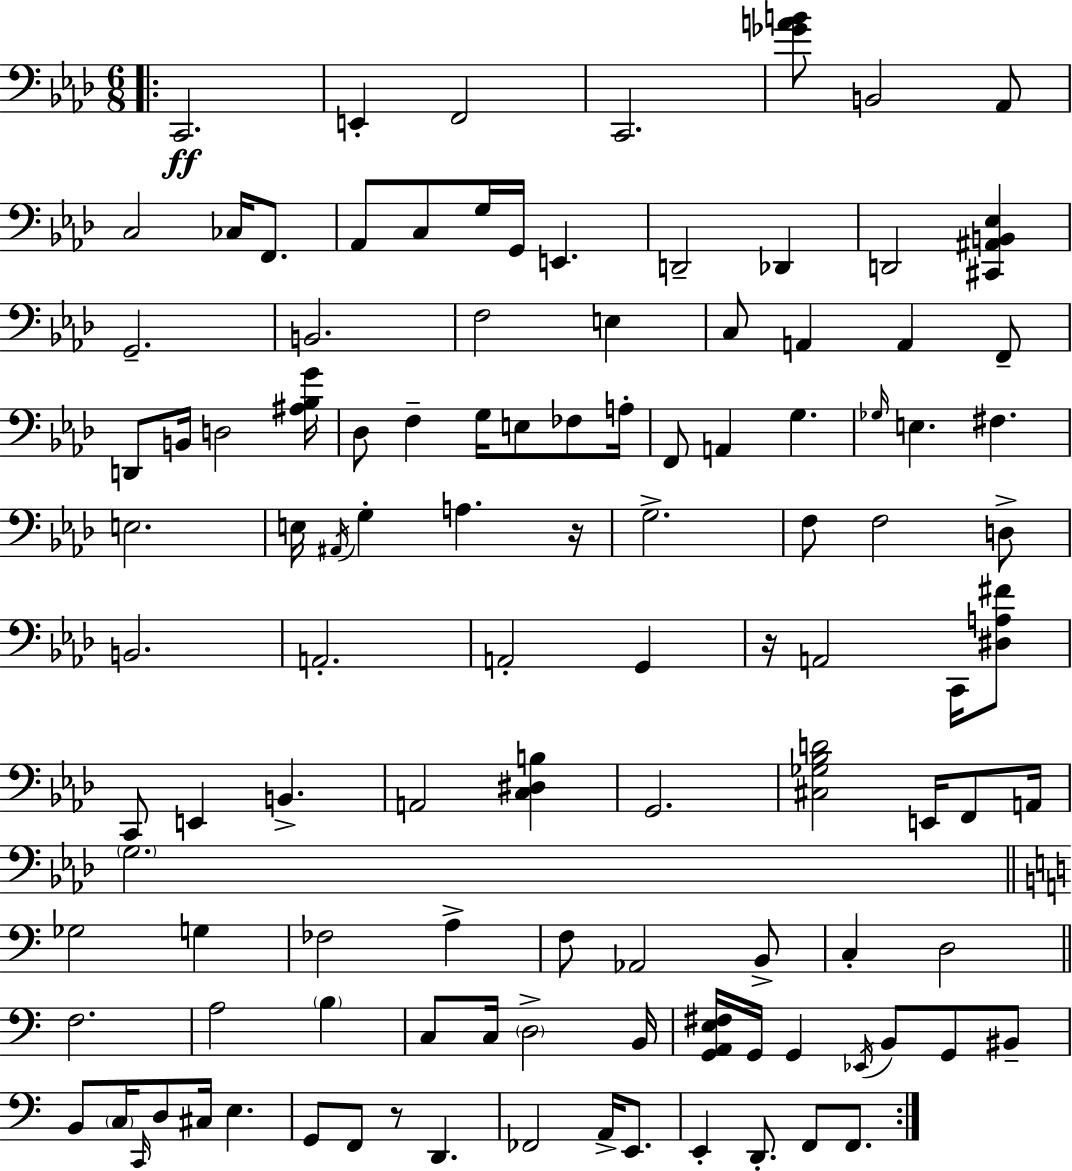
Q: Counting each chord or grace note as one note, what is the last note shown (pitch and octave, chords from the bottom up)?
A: F2